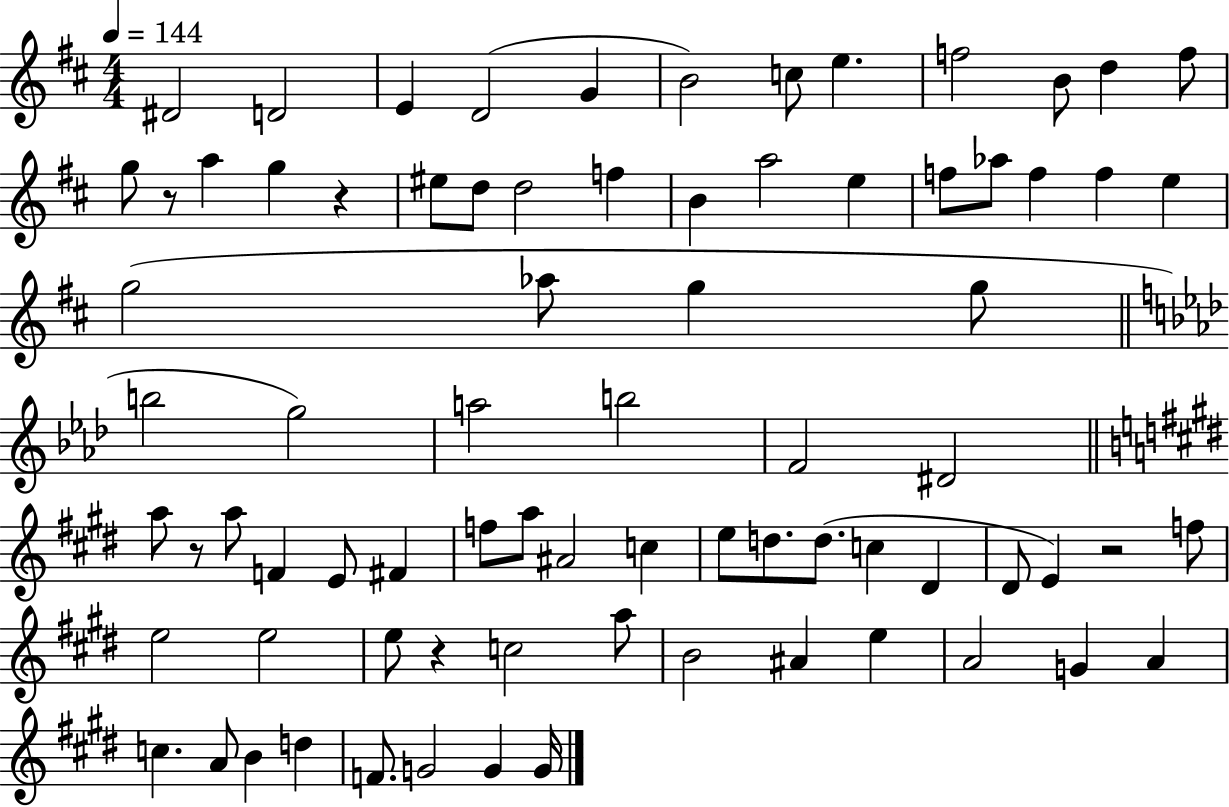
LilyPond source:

{
  \clef treble
  \numericTimeSignature
  \time 4/4
  \key d \major
  \tempo 4 = 144
  dis'2 d'2 | e'4 d'2( g'4 | b'2) c''8 e''4. | f''2 b'8 d''4 f''8 | \break g''8 r8 a''4 g''4 r4 | eis''8 d''8 d''2 f''4 | b'4 a''2 e''4 | f''8 aes''8 f''4 f''4 e''4 | \break g''2( aes''8 g''4 g''8 | \bar "||" \break \key aes \major b''2 g''2) | a''2 b''2 | f'2 dis'2 | \bar "||" \break \key e \major a''8 r8 a''8 f'4 e'8 fis'4 | f''8 a''8 ais'2 c''4 | e''8 d''8. d''8.( c''4 dis'4 | dis'8 e'4) r2 f''8 | \break e''2 e''2 | e''8 r4 c''2 a''8 | b'2 ais'4 e''4 | a'2 g'4 a'4 | \break c''4. a'8 b'4 d''4 | f'8. g'2 g'4 g'16 | \bar "|."
}